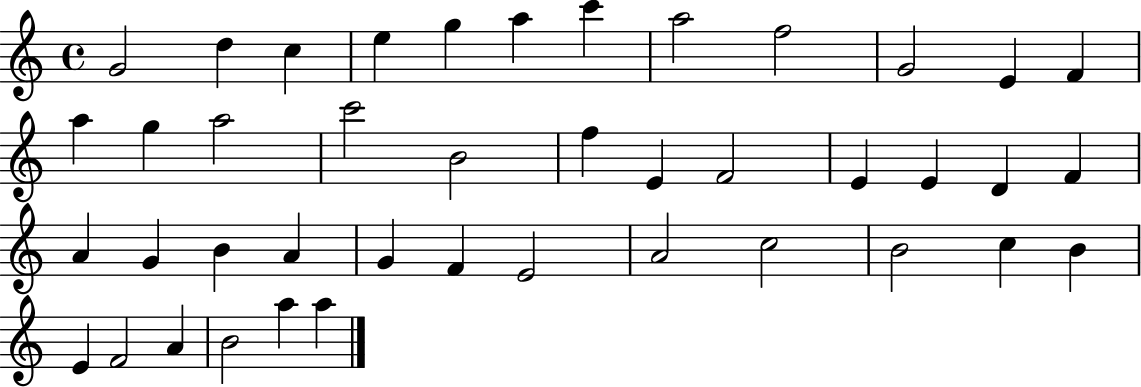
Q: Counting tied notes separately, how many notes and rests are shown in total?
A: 42